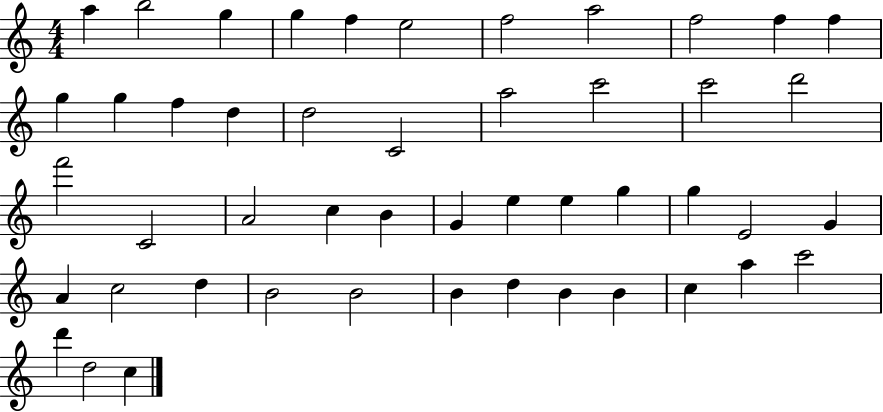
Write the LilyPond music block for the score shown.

{
  \clef treble
  \numericTimeSignature
  \time 4/4
  \key c \major
  a''4 b''2 g''4 | g''4 f''4 e''2 | f''2 a''2 | f''2 f''4 f''4 | \break g''4 g''4 f''4 d''4 | d''2 c'2 | a''2 c'''2 | c'''2 d'''2 | \break f'''2 c'2 | a'2 c''4 b'4 | g'4 e''4 e''4 g''4 | g''4 e'2 g'4 | \break a'4 c''2 d''4 | b'2 b'2 | b'4 d''4 b'4 b'4 | c''4 a''4 c'''2 | \break d'''4 d''2 c''4 | \bar "|."
}